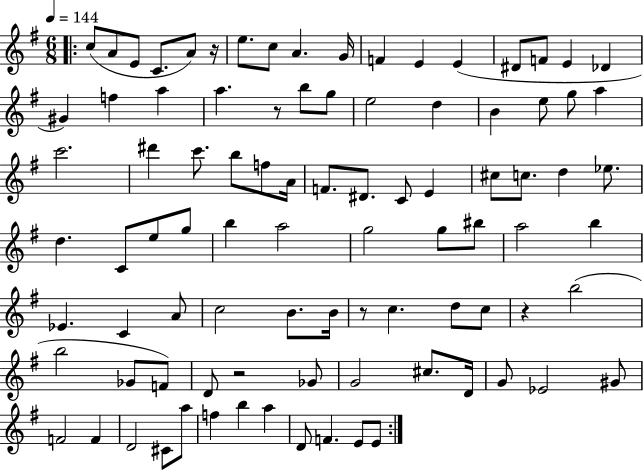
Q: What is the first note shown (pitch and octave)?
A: C5